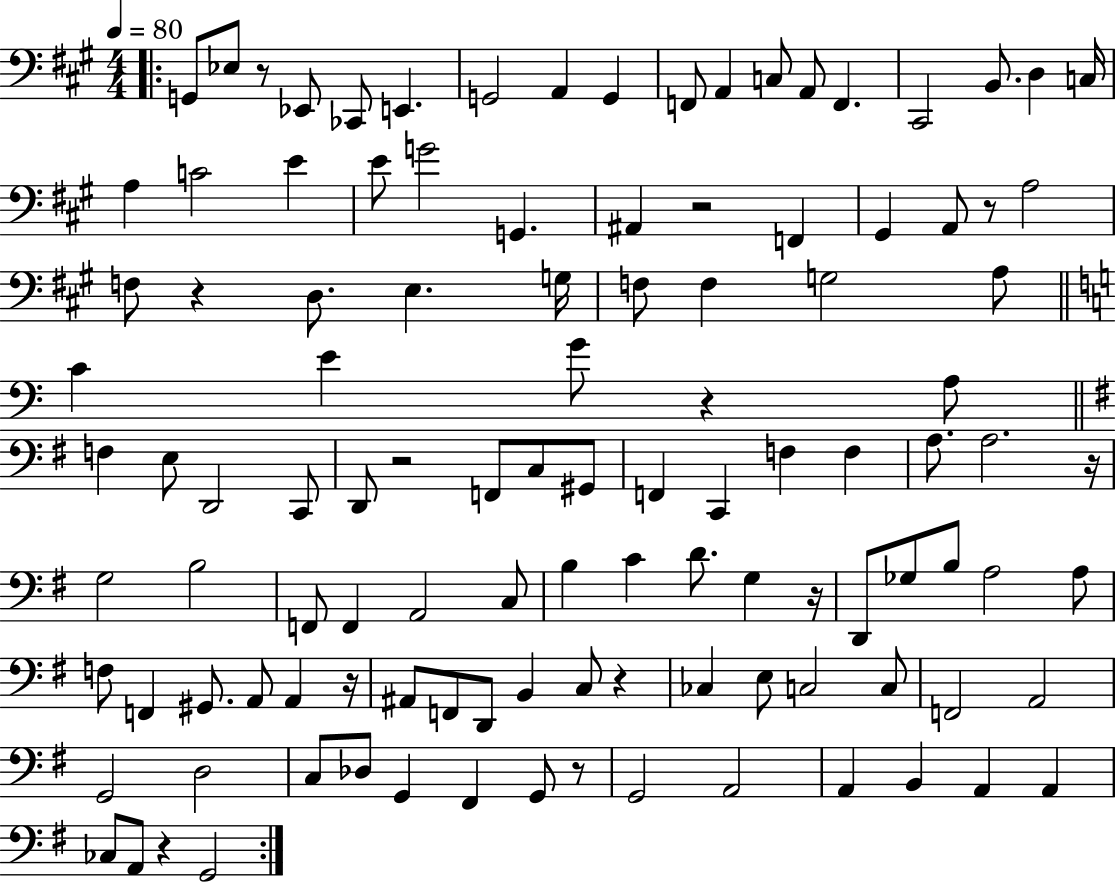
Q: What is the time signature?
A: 4/4